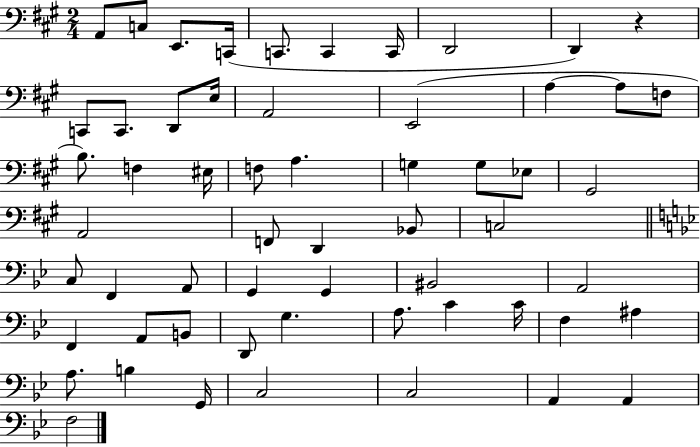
X:1
T:
M:2/4
L:1/8
K:A clef=bass
A,, =C, E,,3/2 (=C,,/2 | =C,,3/2 =C,,2 =C,,/2 | D,,4 | D,,2) z2 |
=C,, =C,,3/2 D,, E,/2 | A,,4 | (E,,4 | A,2- A, =F, |
B,3/2) =F,2 ^E,/2 | =F, A,3 | =G,2 =G, _E, | G,,4 |
A,,4 | =F,, D,,2 _B,, | =C,4 ||
K:Bb clef=bass
C, F,,2 A,, | G,,2 G,,2 | ^B,,4 | A,,4 |
F,,2 A,, =B,, | D,, G,3 | A,3/2 C2 C/2 | F,2 ^A,2 |
A,3/2 =B,2 G,,/2 | C,4 | C,4 | A,,2 A,,2 |
F,4 |]